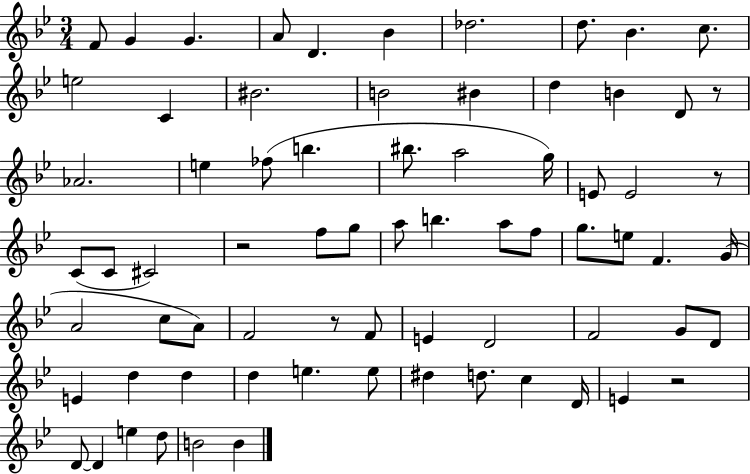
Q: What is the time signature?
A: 3/4